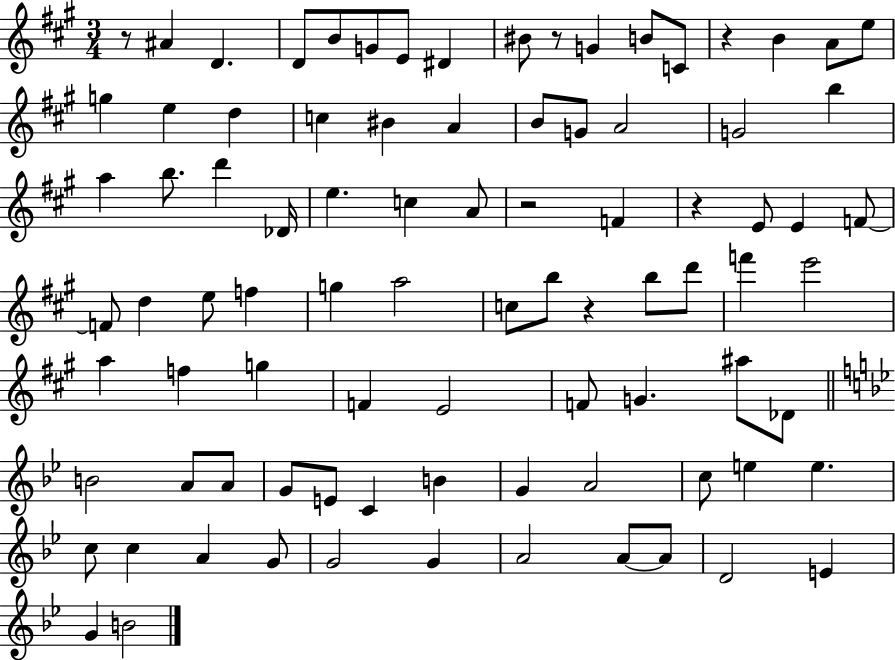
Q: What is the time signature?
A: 3/4